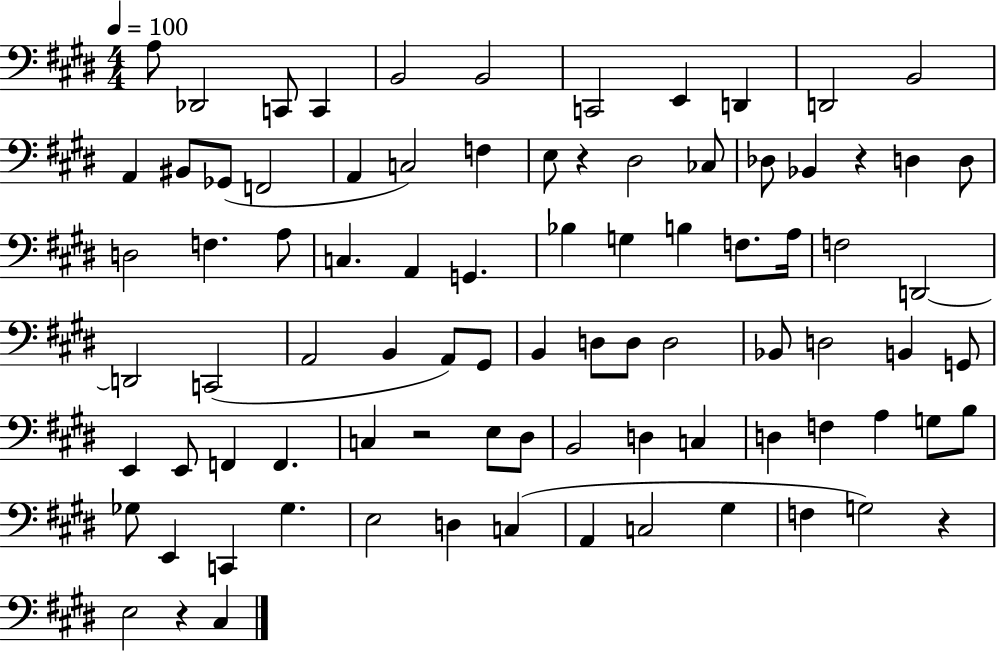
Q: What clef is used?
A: bass